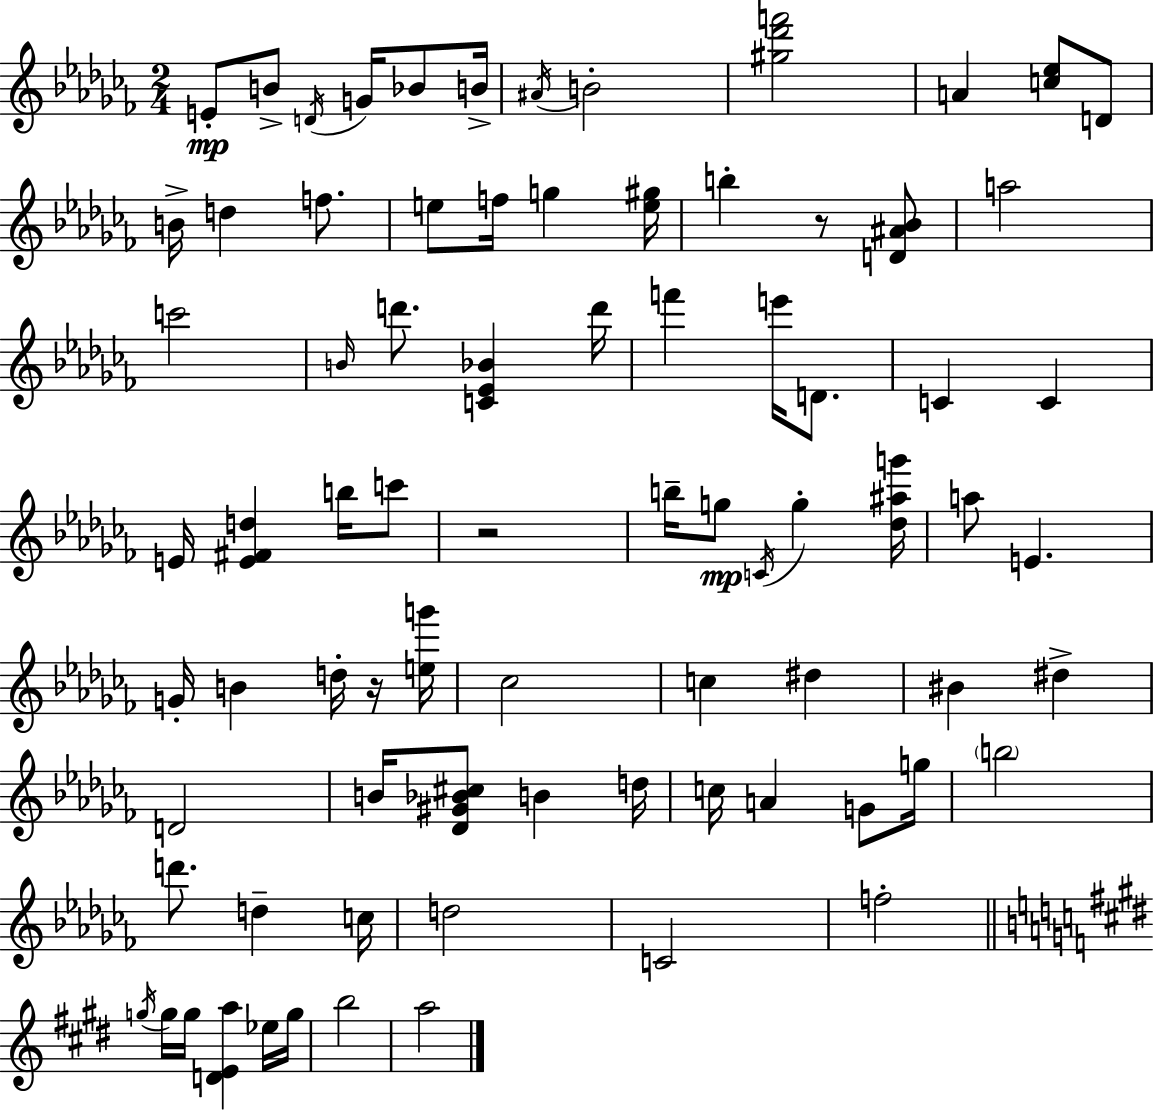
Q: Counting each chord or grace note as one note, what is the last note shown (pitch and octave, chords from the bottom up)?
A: A5